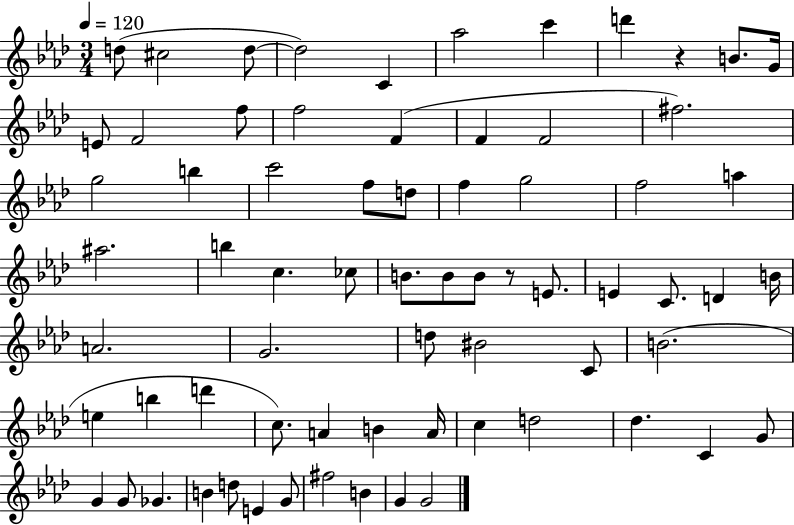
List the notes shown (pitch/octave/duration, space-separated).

D5/e C#5/h D5/e D5/h C4/q Ab5/h C6/q D6/q R/q B4/e. G4/s E4/e F4/h F5/e F5/h F4/q F4/q F4/h F#5/h. G5/h B5/q C6/h F5/e D5/e F5/q G5/h F5/h A5/q A#5/h. B5/q C5/q. Cb5/e B4/e. B4/e B4/e R/e E4/e. E4/q C4/e. D4/q B4/s A4/h. G4/h. D5/e B#4/h C4/e B4/h. E5/q B5/q D6/q C5/e. A4/q B4/q A4/s C5/q D5/h Db5/q. C4/q G4/e G4/q G4/e Gb4/q. B4/q D5/e E4/q G4/e F#5/h B4/q G4/q G4/h